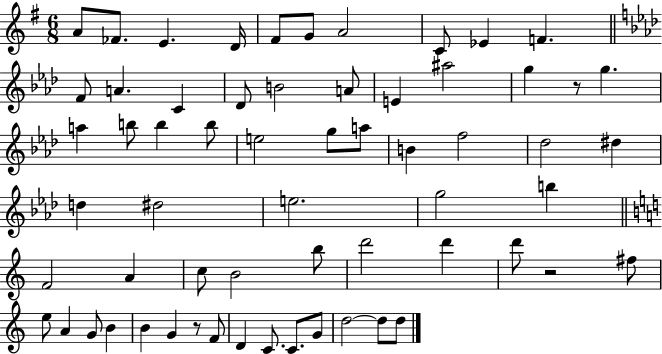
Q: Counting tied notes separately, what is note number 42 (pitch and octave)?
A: D6